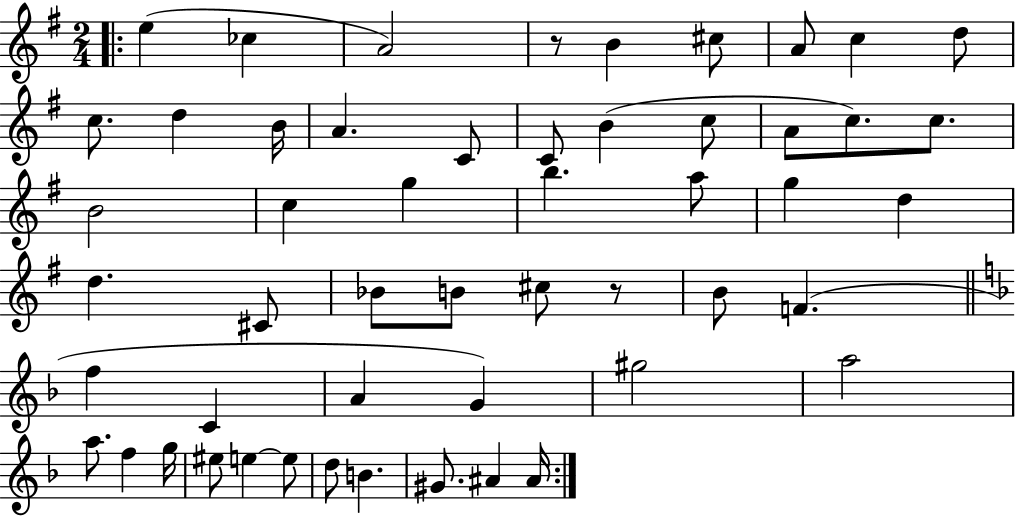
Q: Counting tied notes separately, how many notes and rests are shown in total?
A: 52